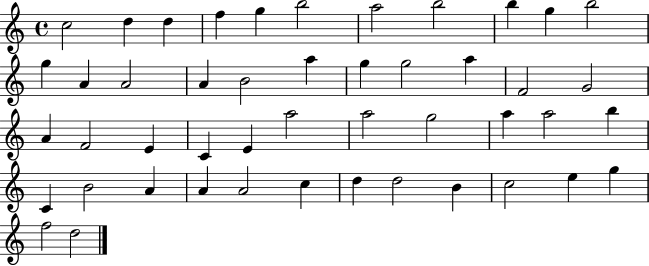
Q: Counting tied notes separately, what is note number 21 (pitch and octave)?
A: F4